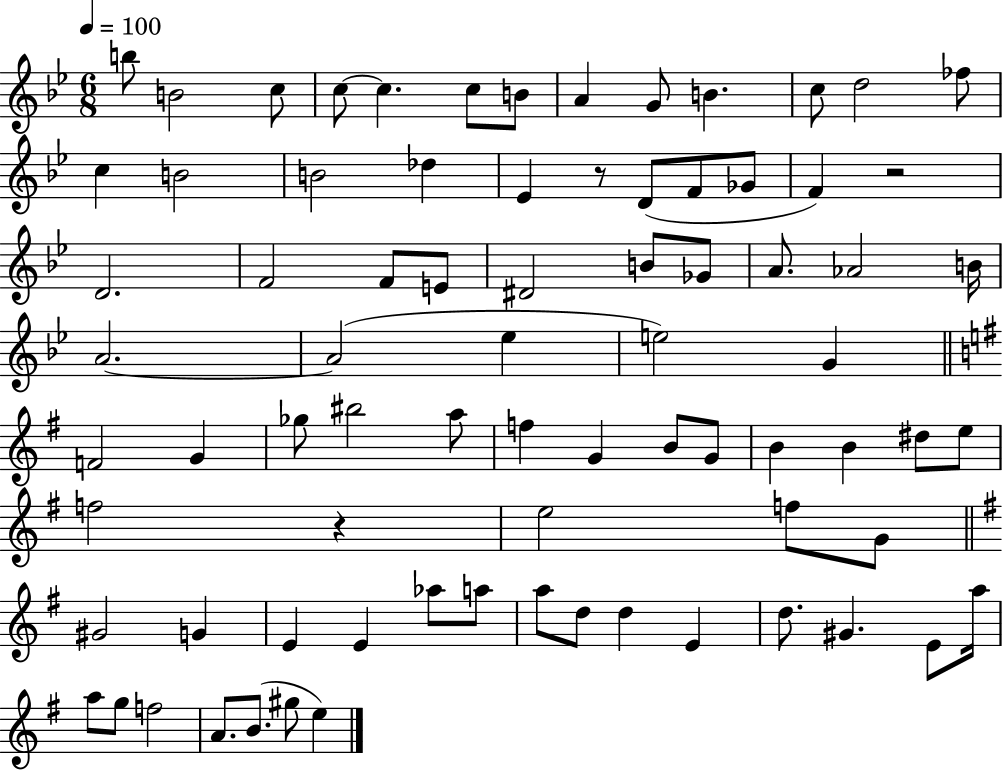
B5/e B4/h C5/e C5/e C5/q. C5/e B4/e A4/q G4/e B4/q. C5/e D5/h Fb5/e C5/q B4/h B4/h Db5/q Eb4/q R/e D4/e F4/e Gb4/e F4/q R/h D4/h. F4/h F4/e E4/e D#4/h B4/e Gb4/e A4/e. Ab4/h B4/s A4/h. A4/h Eb5/q E5/h G4/q F4/h G4/q Gb5/e B#5/h A5/e F5/q G4/q B4/e G4/e B4/q B4/q D#5/e E5/e F5/h R/q E5/h F5/e G4/e G#4/h G4/q E4/q E4/q Ab5/e A5/e A5/e D5/e D5/q E4/q D5/e. G#4/q. E4/e A5/s A5/e G5/e F5/h A4/e. B4/e. G#5/e E5/q